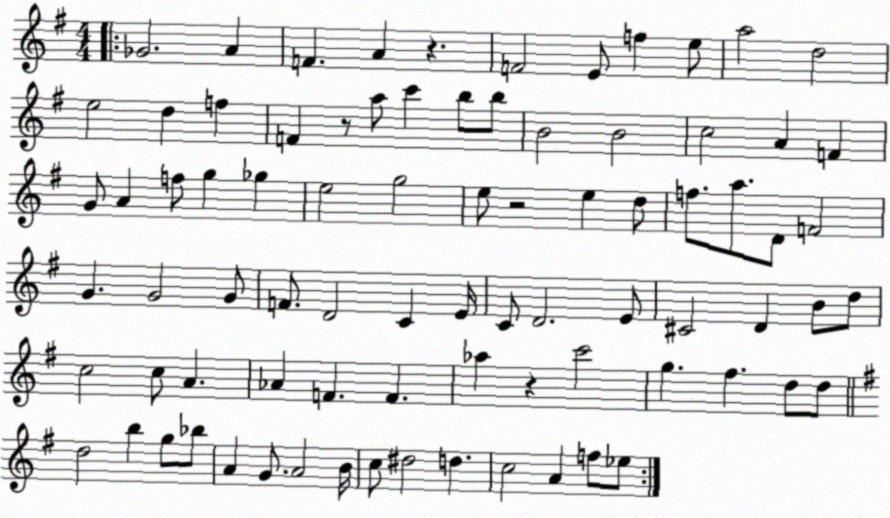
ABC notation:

X:1
T:
M:4/4
L:1/8
K:G
|: _G6 A2 | =F3 A2 z3 | =F4 E =f2 e | a4 d4 |
e4 d2 =f2 | =F2 z a c'2 b b | B4 B4 | c4 A2 =F2 |
G A2 =f g2 _g2 | e4 g4 | e z4 e2 d | =f3/2 a3/2 D =F4 |
G3 G4 G | =F3/2 D4 C2 E/2 | C D6 E | ^C4 D2 B d |
c4 c A3 | _A2 =F3 =F3 | _a2 z2 c'4 | g3 f3 d d ||
K:G
d4 b2 g _b | A2 G3/2 A4 B/2 | c ^d4 =d3 | c4 A2 =f _e :|